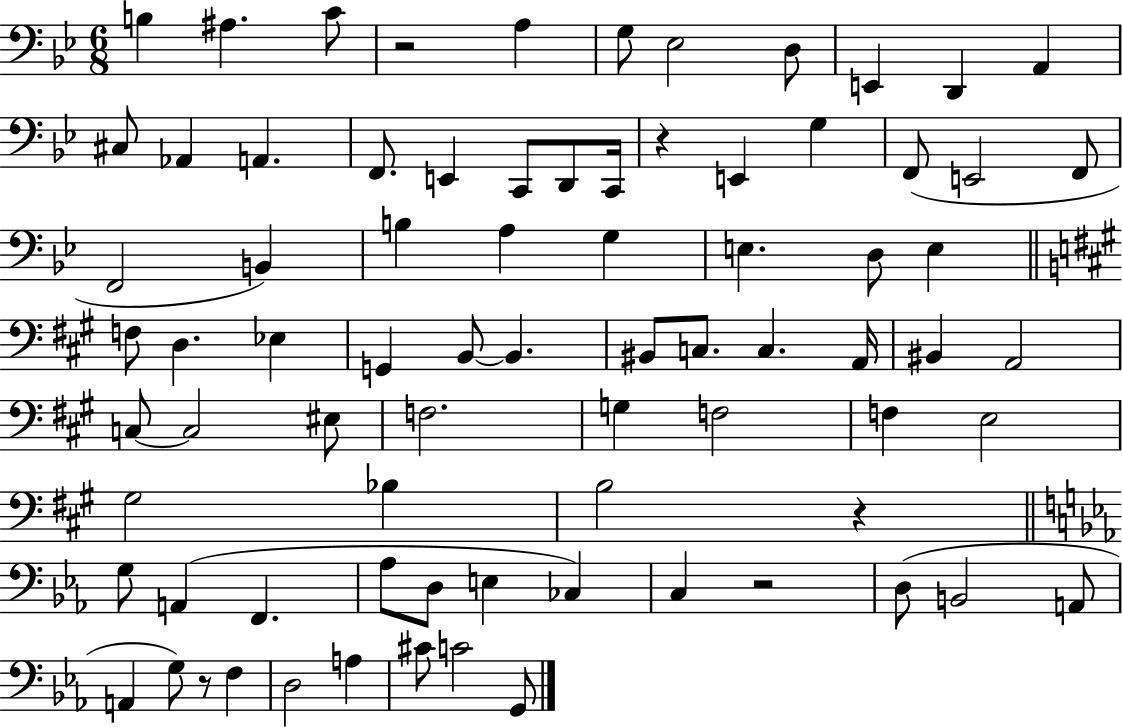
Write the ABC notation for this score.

X:1
T:
M:6/8
L:1/8
K:Bb clef=bass
=B,2 ^A,3 C | z4 A,2 | G, E,4 D, | =E,,2 D,,2 A,,2 |
^C, _A,,2 =A,,3 | F,,3/2 =E,,2 C,, D,, C,,/2 | z2 =E,,2 G,2 | (F,, =E,,4 F,, |
F,,4 =B,,2) | =B,2 A,2 G,2 | =E,3 D, =E,2 ||
K:A clef=bass
=F, D,3 _E,2 | =G,,2 B,,- B,,3 | ^B,, =C,3/2 =C,3 A,,/2 | ^B,,2 A,,4 |
=C,- =C,4 ^E, | =F,6 | =G,2 =F,4 | =F,2 E,4 |
G,4 _B,2 | B,4 z2 ||
K:Cm clef=bass
G, (=A,,2 F,,3 | A, D, =E,2 _C,2) | C,2 z4 | (D, =B,,4 =A,, |
=A,,2 G,) z F,2 | D,4 =A,2 | ^C =C4 G,, |]